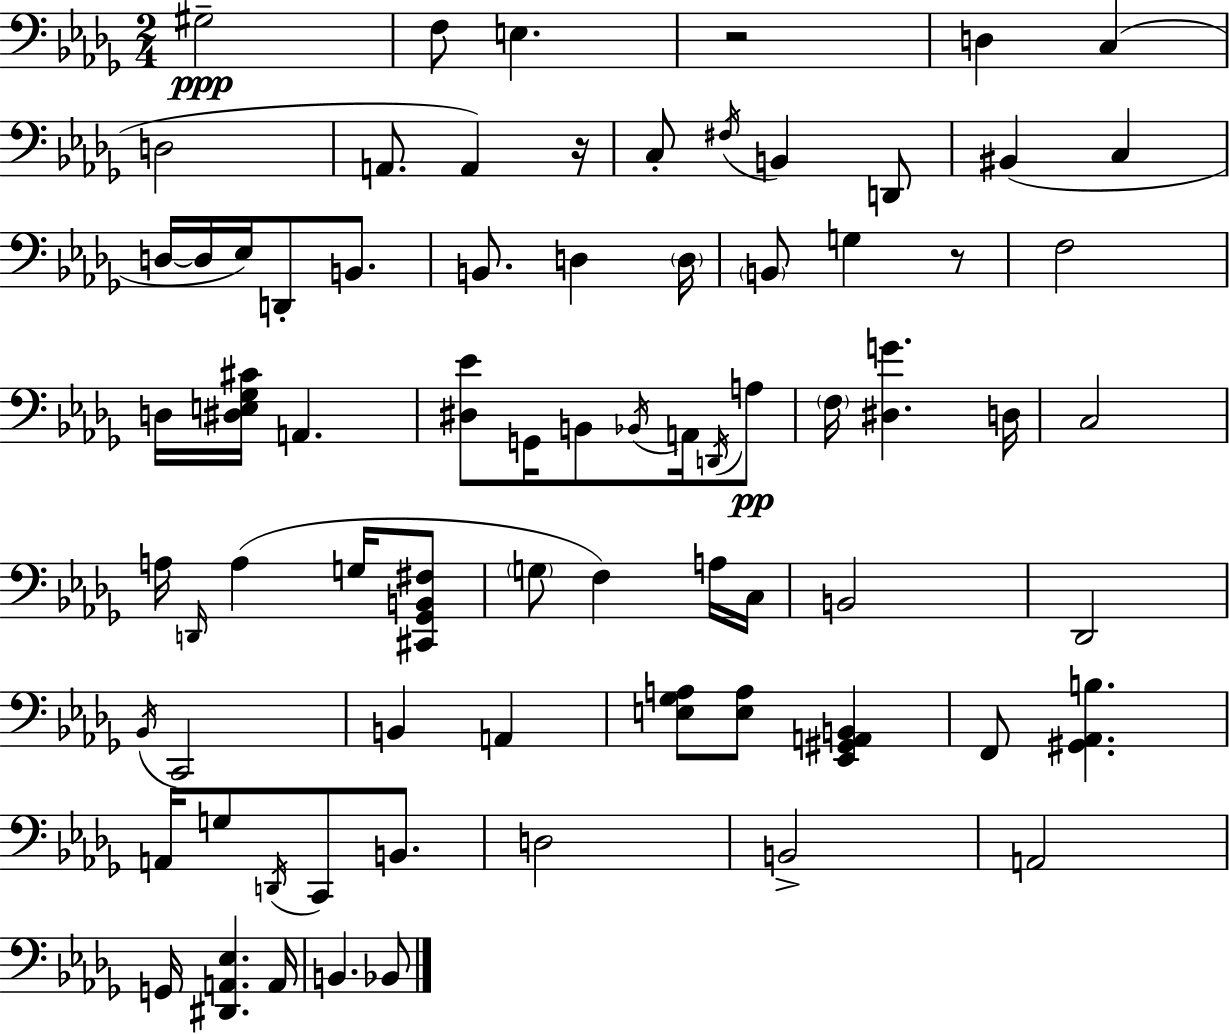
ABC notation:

X:1
T:
M:2/4
L:1/8
K:Bbm clef=bass
!ppp!!tenuto!^G,4 | F, =E,3 | z4 | =D,2 (C,2 |
=D,4 | =A,,3/2 =A,,2) z/2 | .C, {/^F,/2} =B,,2 =D,, | (^B,,2 C,2 |
=D,/2- =D,/2 E,/2) .=D,, =B,,3/2 | =B,,3/2 =D,2 =D,/2 | =B,, =G,2 z | F,4 |
=D,/2 [^D,=E,G,^C]/2 =A,,3 | [^D,E] =G,,/2 =B,, {/_B,,/2} =A,,/2 {/=D,,/2} !pp!=A, | F,/2 [^D,=G]3 =D,/2 | C,4 |
=A,/2 {=D,,/2} (=A,2 =G,/2 [^C,,_G,,=B,,^F,] | =G, F,2) =A,/2 C,/2 | =B,,4 | D,,4 |
{/B,,/2} C,,4 | =B,,2 =A,,2 | [=E,G,=A,] [=E,=A,] [_E,,^G,,=A,,=B,,]2 | F,, [^G,,A,,=B,]3 |
=A,,/2 =G, {/=D,,/2} C,, =B,,3/2 | =D,4 | !accent!=B,,4 | =A,,4 |
=G,,/2 [^D,,=A,,E,]3 =A,,/2 | =B,,3 _B,, |]